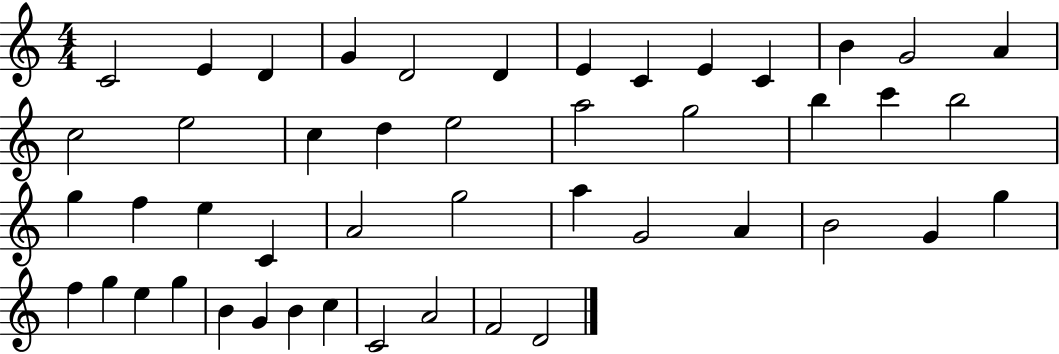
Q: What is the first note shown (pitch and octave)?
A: C4